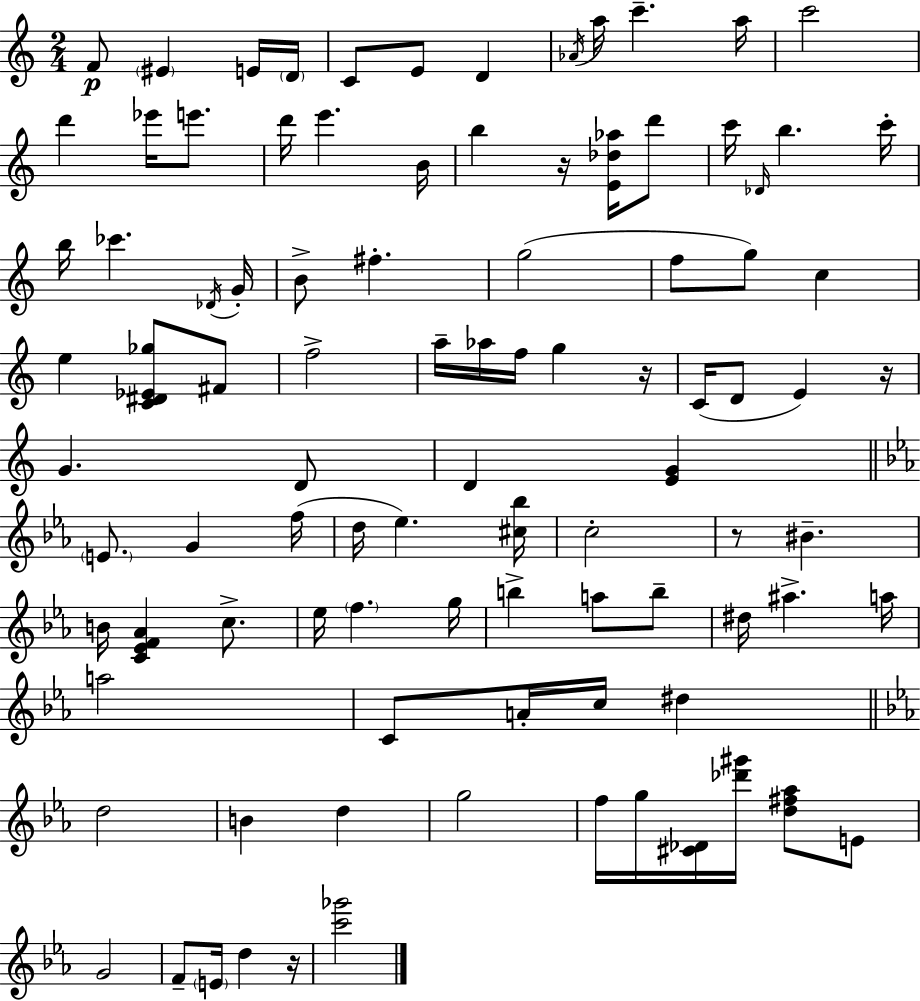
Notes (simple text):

F4/e E#4/q E4/s D4/s C4/e E4/e D4/q {Ab4/s} A5/s C6/q. A5/s C6/h D6/q Eb6/s E6/e. D6/s E6/q. B4/s B5/q R/s [E4,Db5,Ab5]/s D6/e C6/s {Db4/s} B5/q. C6/s B5/s Cb6/q. {Db4/s} G4/s B4/e F#5/q. G5/h F5/e G5/e C5/q E5/q [C4,D#4,Eb4,Gb5]/e F#4/e F5/h A5/s Ab5/s F5/s G5/q R/s C4/s D4/e E4/q R/s G4/q. D4/e D4/q [E4,G4]/q E4/e. G4/q F5/s D5/s Eb5/q. [C#5,Bb5]/s C5/h R/e B#4/q. B4/s [C4,Eb4,F4,Ab4]/q C5/e. Eb5/s F5/q. G5/s B5/q A5/e B5/e D#5/s A#5/q. A5/s A5/h C4/e A4/s C5/s D#5/q D5/h B4/q D5/q G5/h F5/s G5/s [C#4,Db4]/s [Db6,G#6]/s [D5,F#5,Ab5]/e E4/e G4/h F4/e E4/s D5/q R/s [C6,Gb6]/h